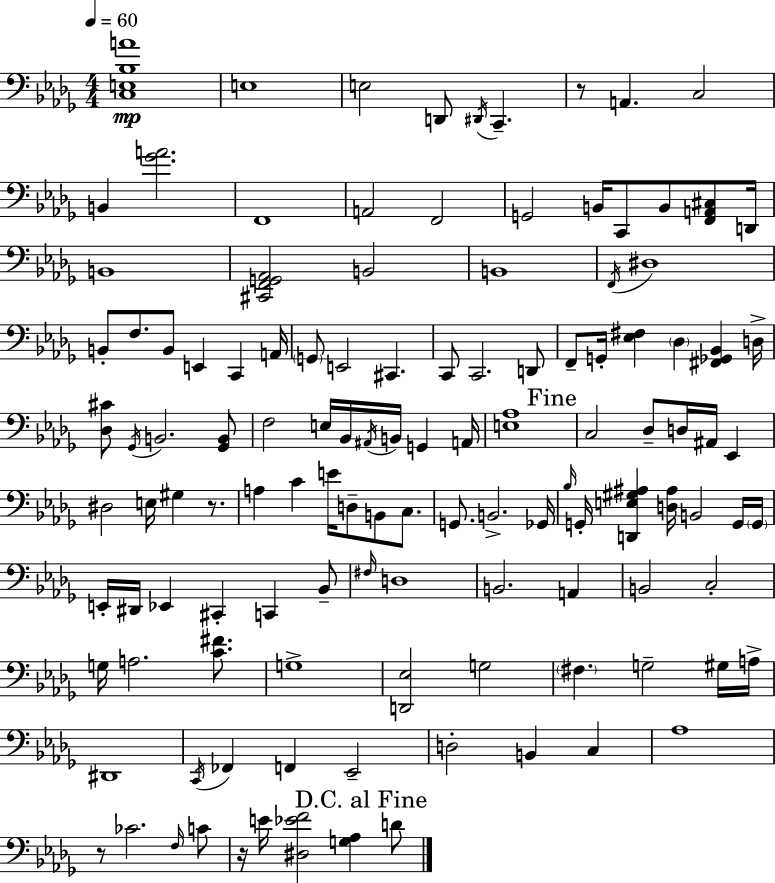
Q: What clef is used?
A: bass